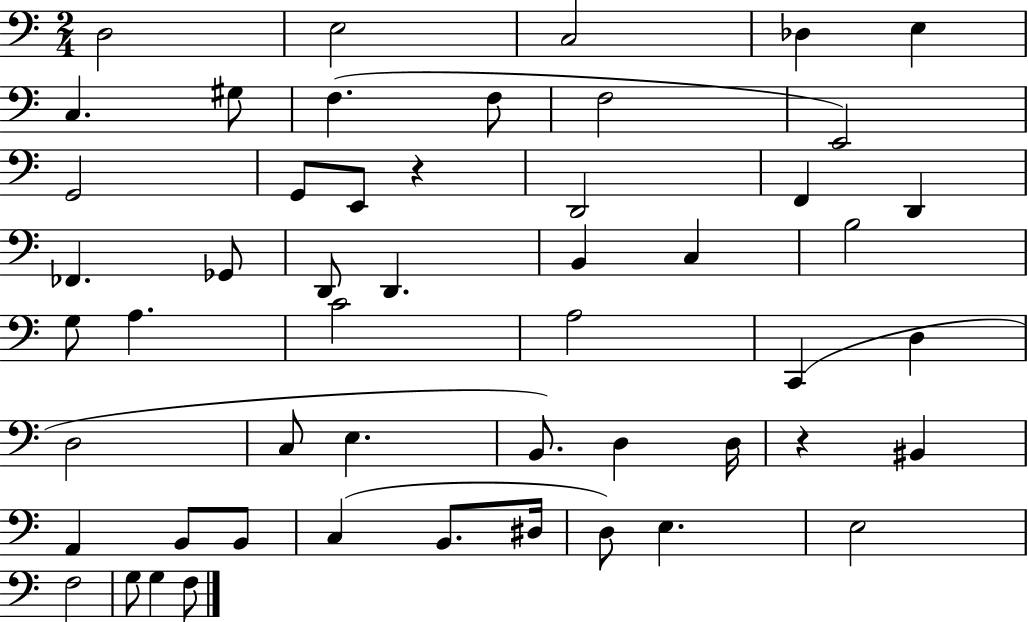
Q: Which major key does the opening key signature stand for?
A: C major